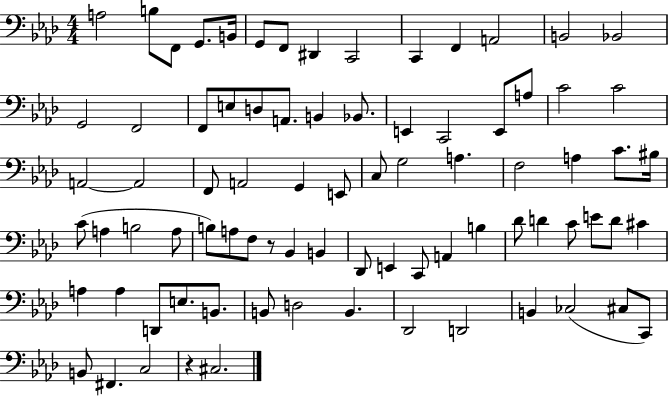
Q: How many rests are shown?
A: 2